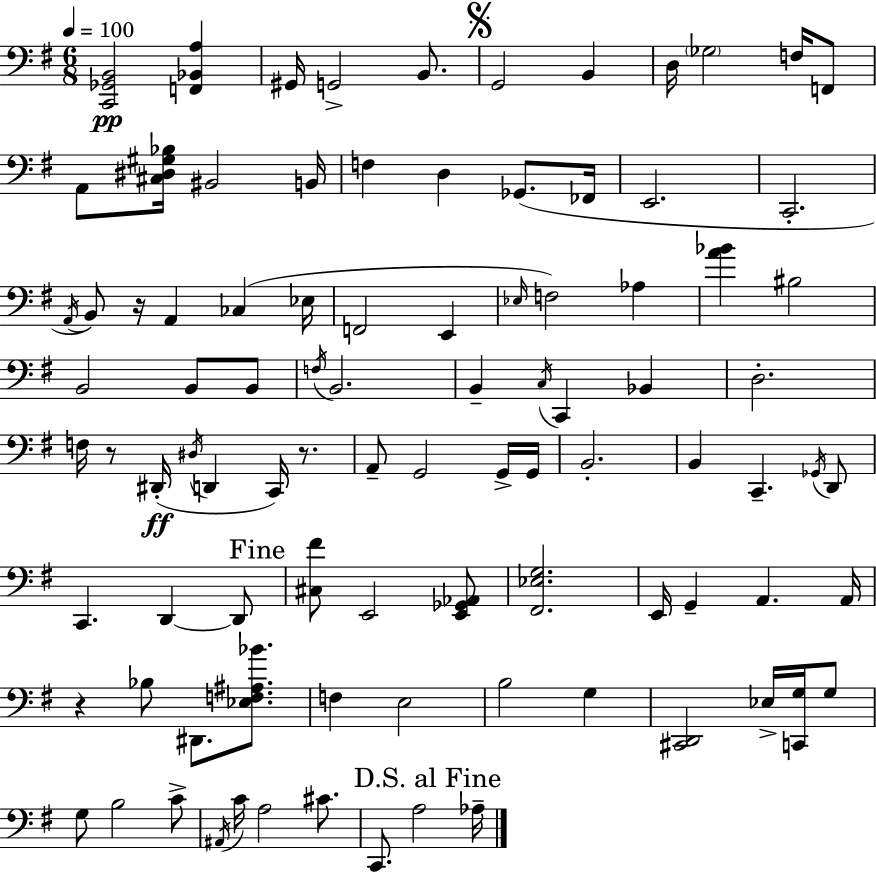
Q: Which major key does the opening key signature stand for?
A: G major